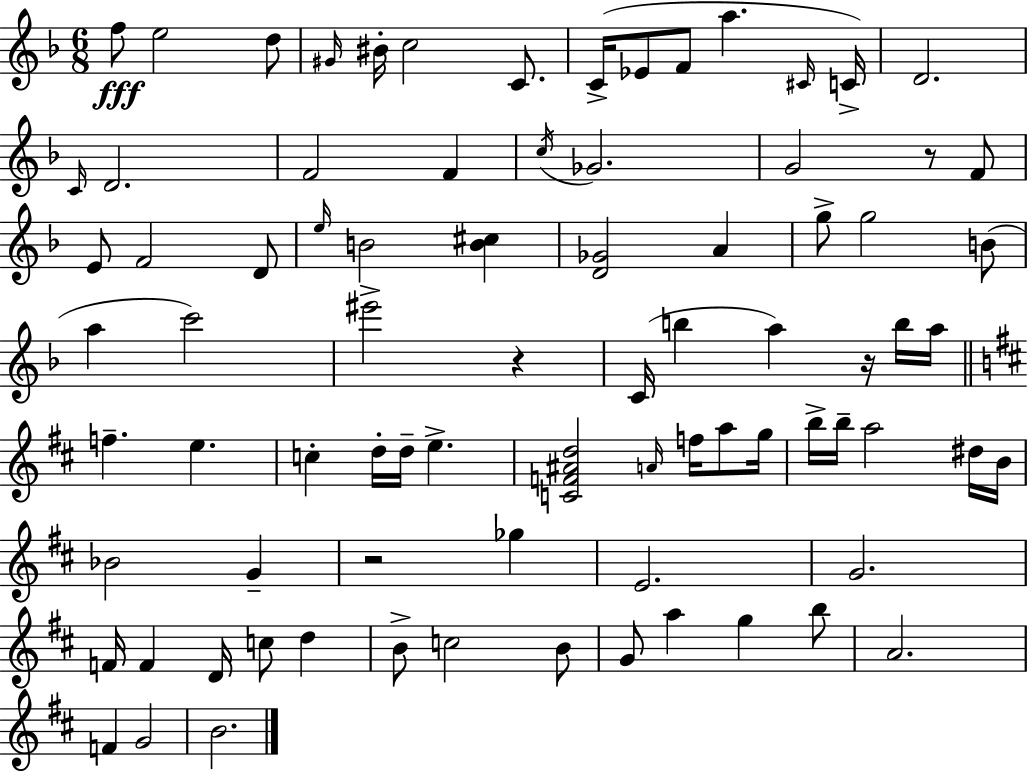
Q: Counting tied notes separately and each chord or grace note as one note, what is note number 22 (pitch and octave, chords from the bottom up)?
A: F4